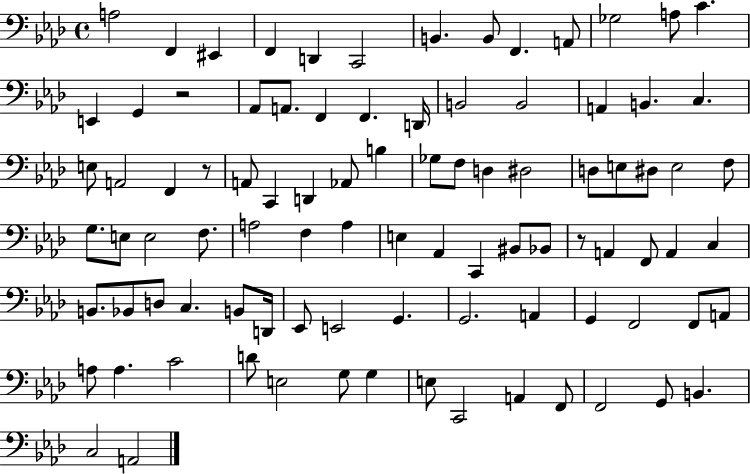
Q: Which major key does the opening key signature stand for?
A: Ab major